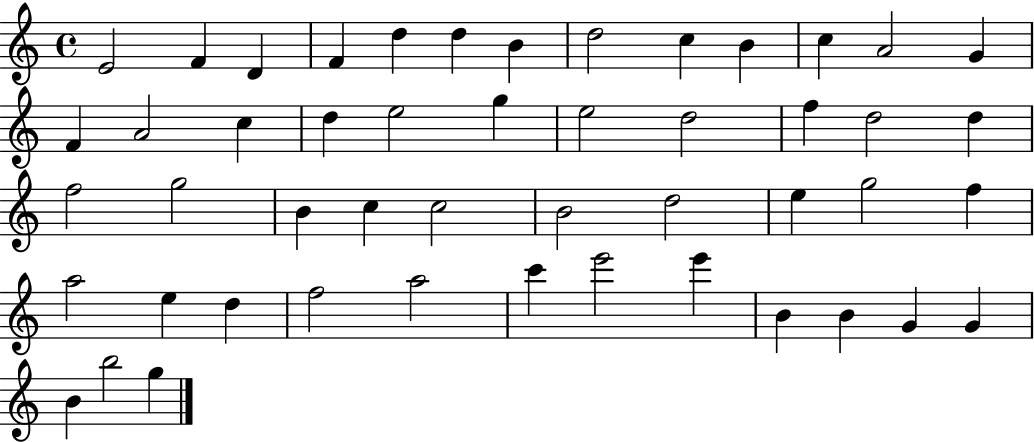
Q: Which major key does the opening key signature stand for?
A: C major